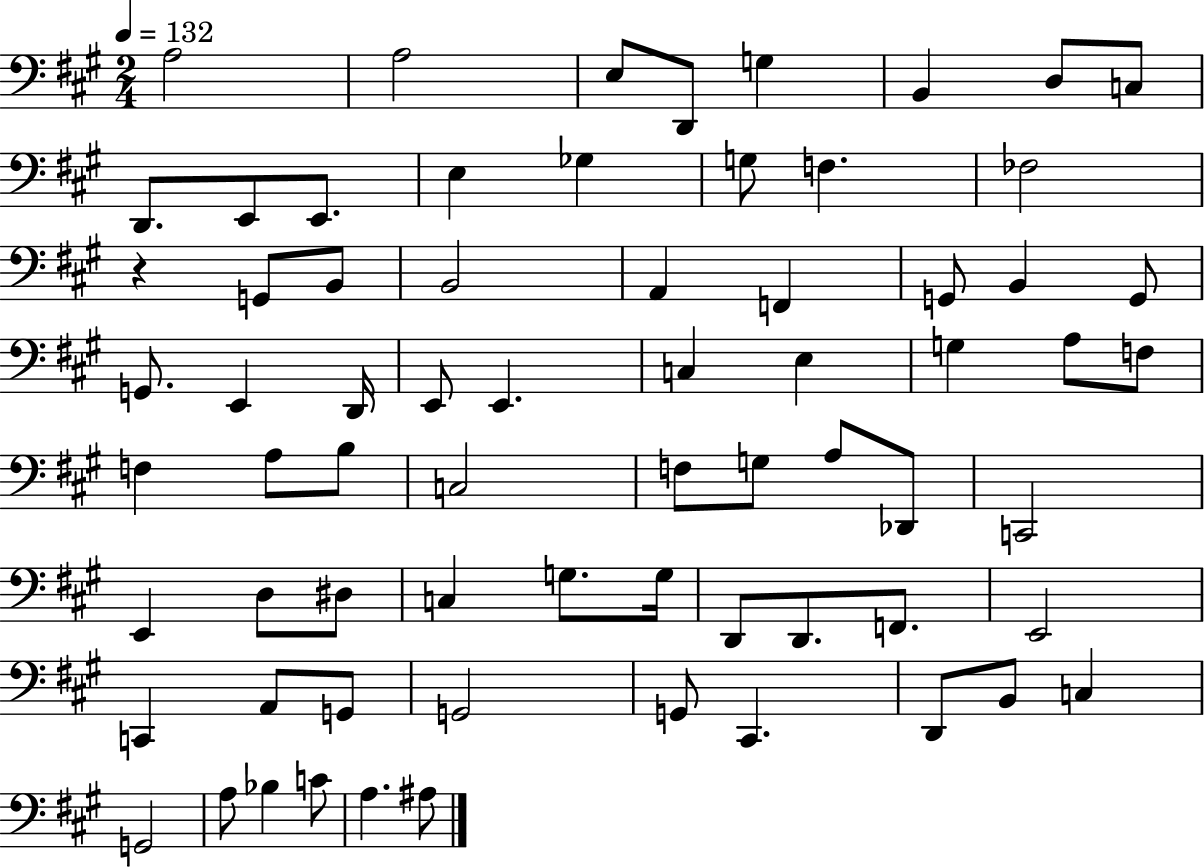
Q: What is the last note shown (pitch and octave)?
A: A#3